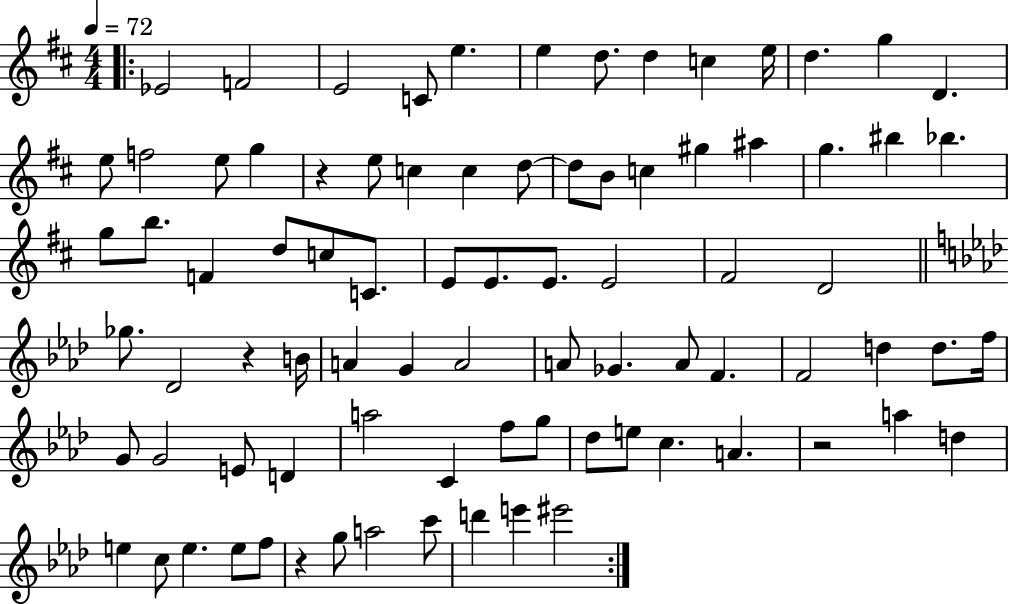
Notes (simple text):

Eb4/h F4/h E4/h C4/e E5/q. E5/q D5/e. D5/q C5/q E5/s D5/q. G5/q D4/q. E5/e F5/h E5/e G5/q R/q E5/e C5/q C5/q D5/e D5/e B4/e C5/q G#5/q A#5/q G5/q. B#5/q Bb5/q. G5/e B5/e. F4/q D5/e C5/e C4/e. E4/e E4/e. E4/e. E4/h F#4/h D4/h Gb5/e. Db4/h R/q B4/s A4/q G4/q A4/h A4/e Gb4/q. A4/e F4/q. F4/h D5/q D5/e. F5/s G4/e G4/h E4/e D4/q A5/h C4/q F5/e G5/e Db5/e E5/e C5/q. A4/q. R/h A5/q D5/q E5/q C5/e E5/q. E5/e F5/e R/q G5/e A5/h C6/e D6/q E6/q E#6/h